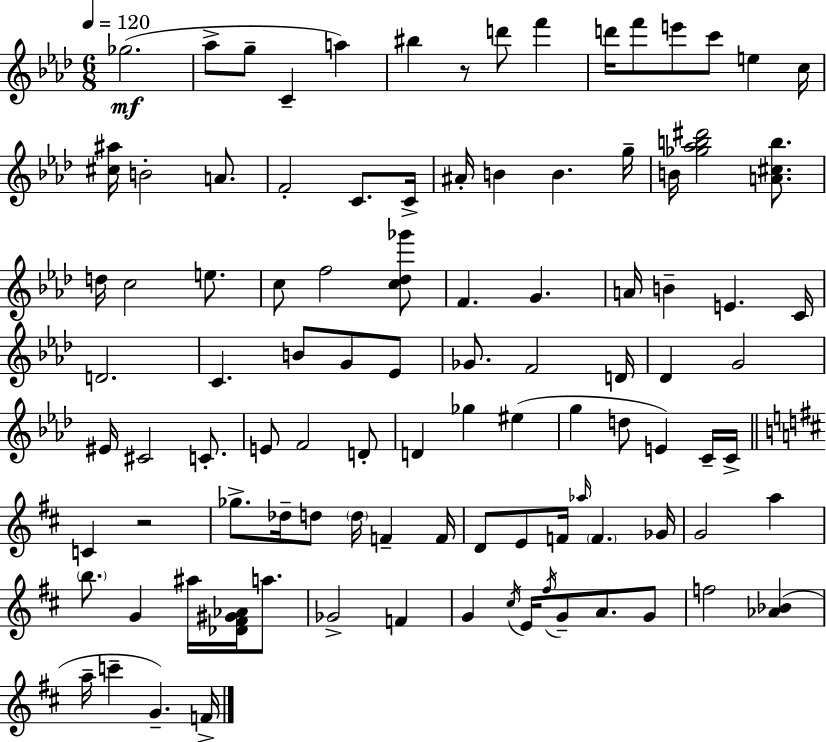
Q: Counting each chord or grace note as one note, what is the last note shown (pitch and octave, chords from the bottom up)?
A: F4